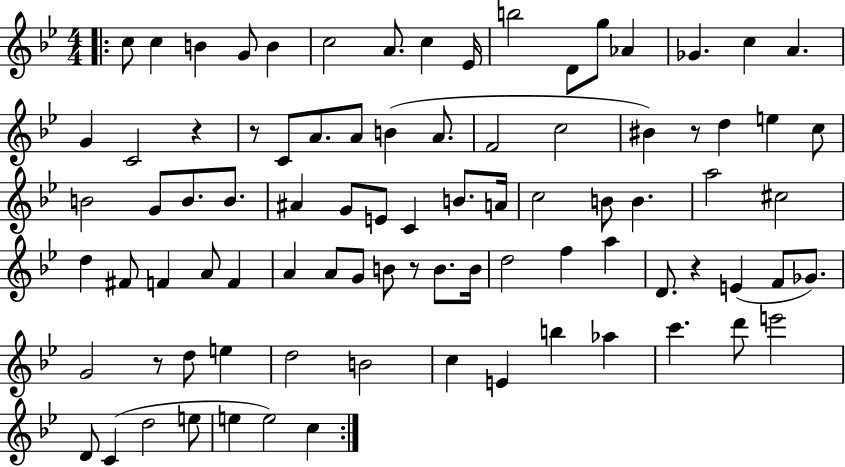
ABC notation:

X:1
T:
M:4/4
L:1/8
K:Bb
|: c c2 =B2 G =B2 | c4 A3/2 c2 E/2 | =b4 D g _A2 | _G3 c2 A3 |
G2 C4 z2 | z C A3/2 A (=B2 A3/2 | F4 c4 | ^B2) z d2 =e2 c |
=B4 G =B3/2 =B3/2 | ^A2 G =E C2 =B3/2 =A/2 | c4 =B =B3 | a4 ^c4 |
d2 ^F =F2 A =F2 | A2 A G =B z =B3/2 =B/2 | d4 f2 a2 | D3/2 z2 (=E2 F _G3/2) |
G4 z d =e2 | d4 =B4 | c2 =E2 =b2 _a2 | c'3 d' =e'4 |
D (C2 d4 =e | =e2 =e4) c2 :|